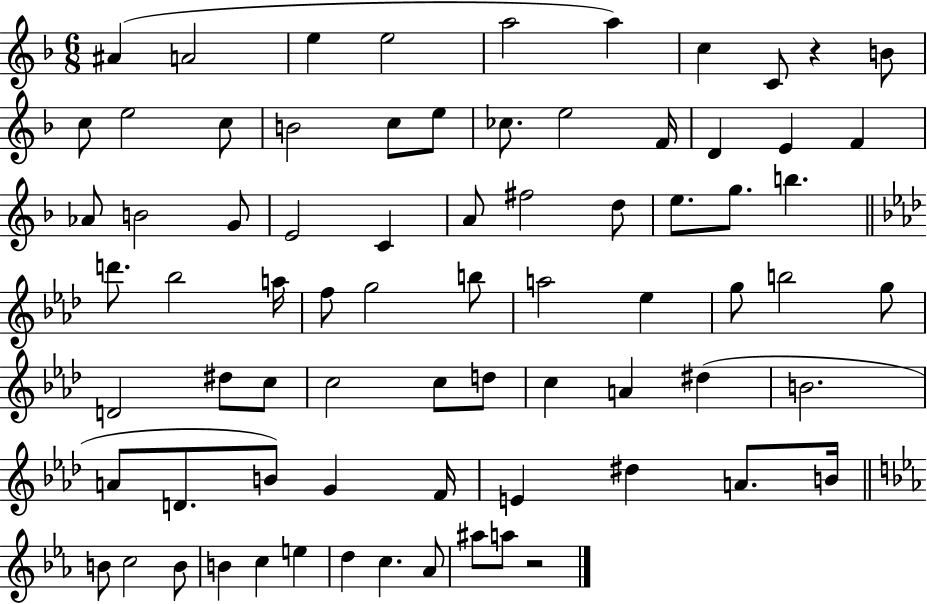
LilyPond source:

{
  \clef treble
  \numericTimeSignature
  \time 6/8
  \key f \major
  ais'4( a'2 | e''4 e''2 | a''2 a''4) | c''4 c'8 r4 b'8 | \break c''8 e''2 c''8 | b'2 c''8 e''8 | ces''8. e''2 f'16 | d'4 e'4 f'4 | \break aes'8 b'2 g'8 | e'2 c'4 | a'8 fis''2 d''8 | e''8. g''8. b''4. | \break \bar "||" \break \key aes \major d'''8. bes''2 a''16 | f''8 g''2 b''8 | a''2 ees''4 | g''8 b''2 g''8 | \break d'2 dis''8 c''8 | c''2 c''8 d''8 | c''4 a'4 dis''4( | b'2. | \break a'8 d'8. b'8) g'4 f'16 | e'4 dis''4 a'8. b'16 | \bar "||" \break \key ees \major b'8 c''2 b'8 | b'4 c''4 e''4 | d''4 c''4. aes'8 | ais''8 a''8 r2 | \break \bar "|."
}